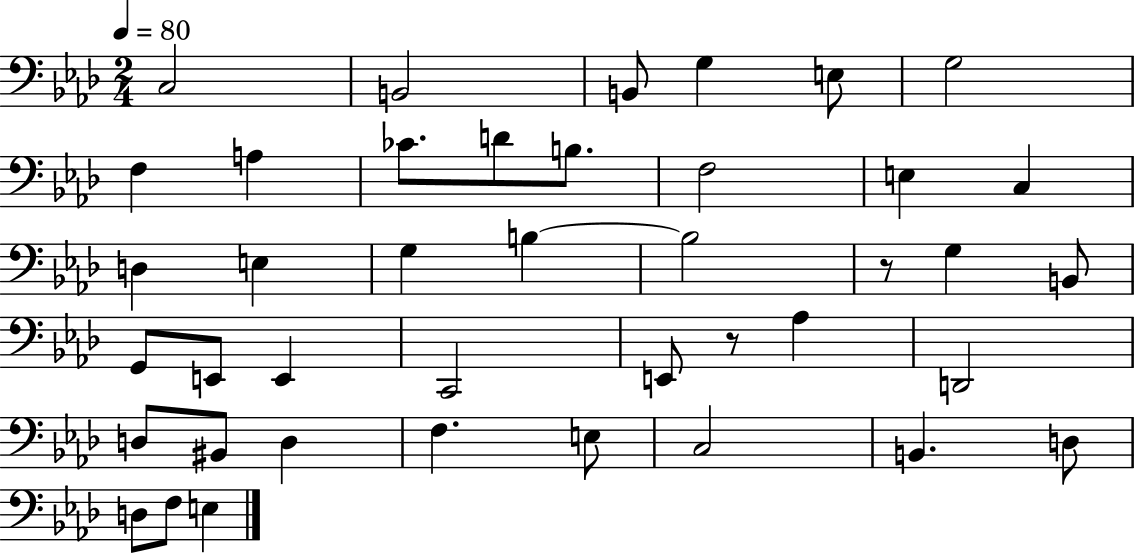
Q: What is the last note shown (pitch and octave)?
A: E3